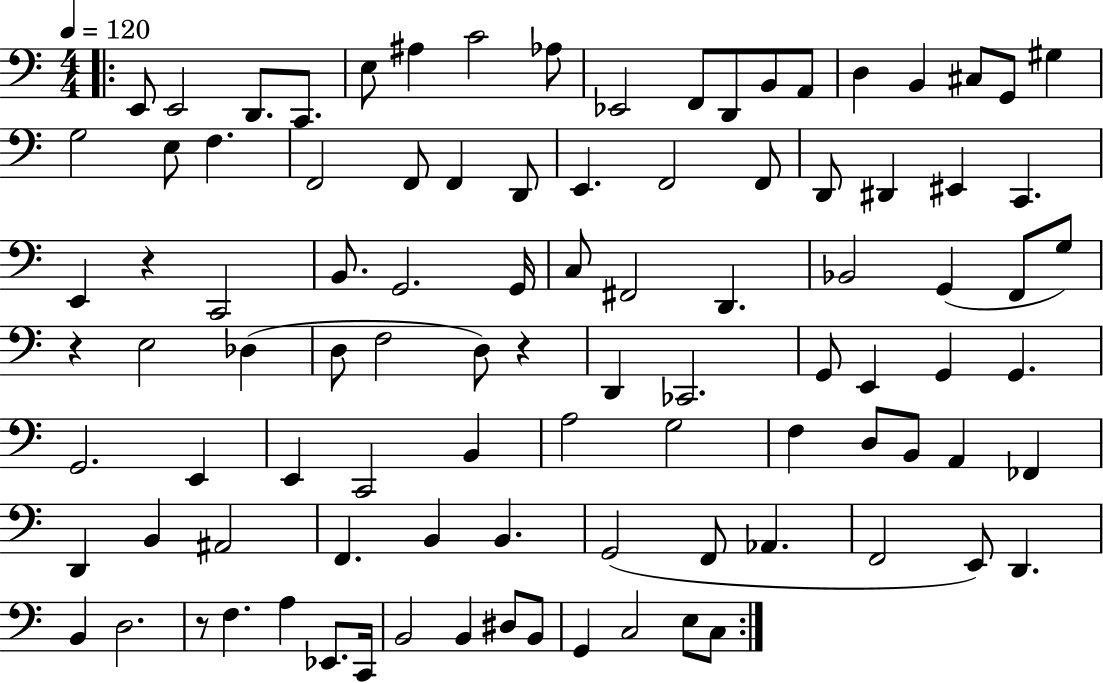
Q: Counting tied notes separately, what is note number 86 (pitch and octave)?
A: B2